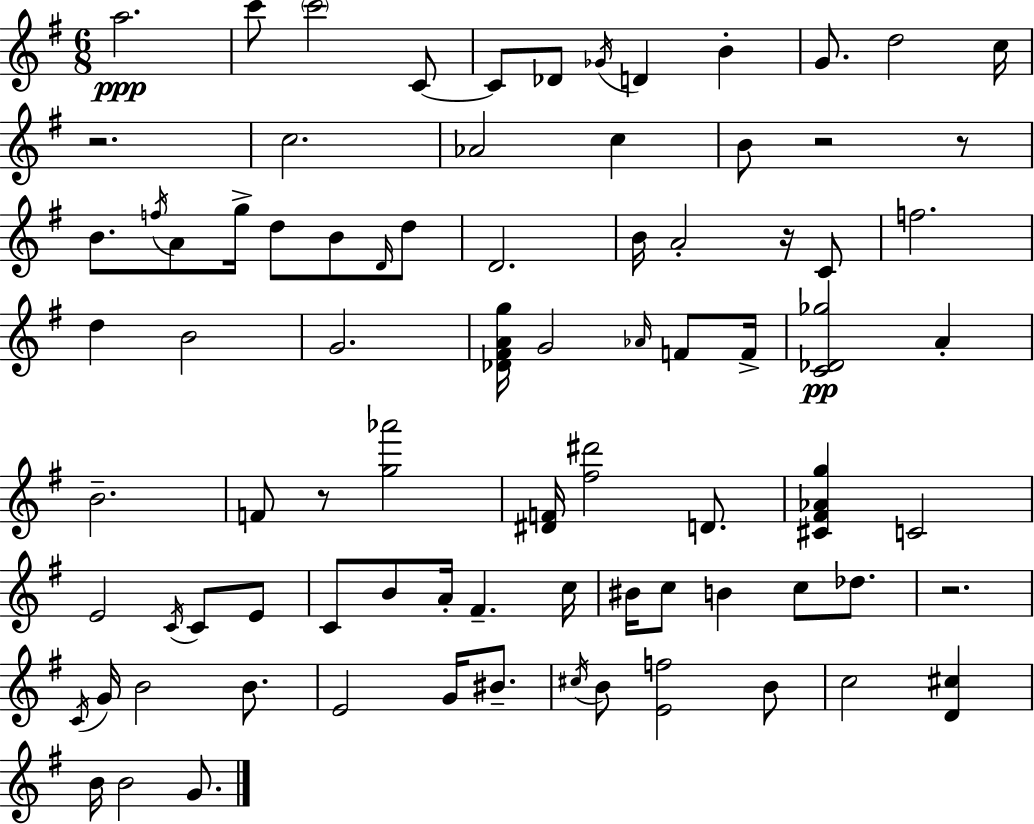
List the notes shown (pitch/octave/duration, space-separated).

A5/h. C6/e C6/h C4/e C4/e Db4/e {Gb4/s} D4/q B4/q G4/e. D5/h C5/s R/h. C5/h. Ab4/h C5/q B4/e R/h R/e B4/e. {F5/s} A4/e G5/s D5/e B4/e {D4/s} D5/e D4/h. B4/s A4/h R/s C4/e F5/h. D5/q B4/h G4/h. [Db4,F#4,A4,G5]/s G4/h {Ab4/s} F4/e F4/s [C4,Db4,Gb5]/h A4/q B4/h. F4/e R/e [G5,Ab6]/h [D#4,F4]/s [F#5,D#6]/h D4/e. [C#4,F#4,Ab4,G5]/q C4/h E4/h {C4/s} C4/e E4/e C4/e B4/e A4/s F#4/q. C5/s B#4/s C5/e B4/q C5/e Db5/e. R/h. {C4/s} G4/s B4/h B4/e. E4/h G4/s B#4/e. {C#5/s} B4/e [E4,F5]/h B4/e C5/h [D4,C#5]/q B4/s B4/h G4/e.